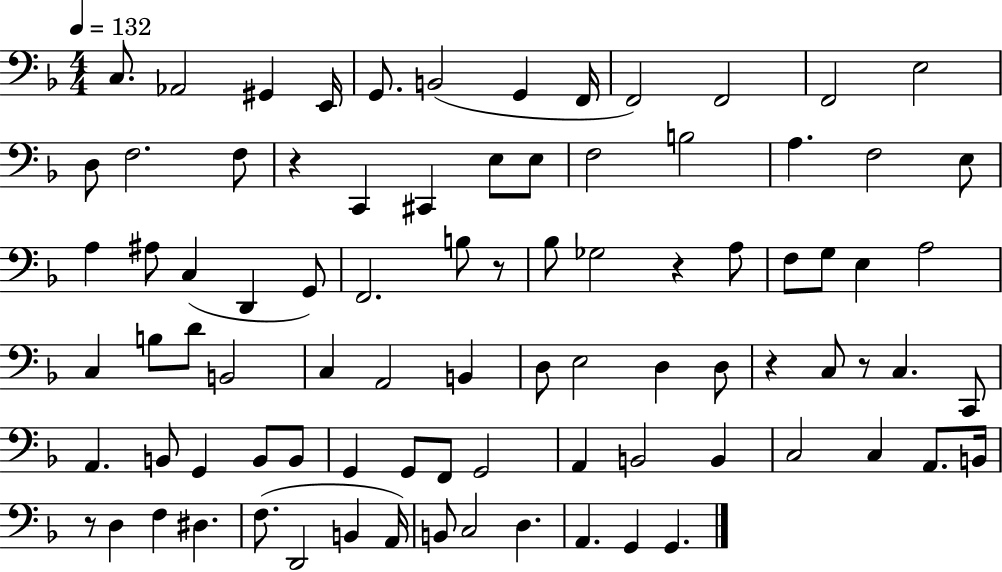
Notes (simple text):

C3/e. Ab2/h G#2/q E2/s G2/e. B2/h G2/q F2/s F2/h F2/h F2/h E3/h D3/e F3/h. F3/e R/q C2/q C#2/q E3/e E3/e F3/h B3/h A3/q. F3/h E3/e A3/q A#3/e C3/q D2/q G2/e F2/h. B3/e R/e Bb3/e Gb3/h R/q A3/e F3/e G3/e E3/q A3/h C3/q B3/e D4/e B2/h C3/q A2/h B2/q D3/e E3/h D3/q D3/e R/q C3/e R/e C3/q. C2/e A2/q. B2/e G2/q B2/e B2/e G2/q G2/e F2/e G2/h A2/q B2/h B2/q C3/h C3/q A2/e. B2/s R/e D3/q F3/q D#3/q. F3/e. D2/h B2/q A2/s B2/e C3/h D3/q. A2/q. G2/q G2/q.